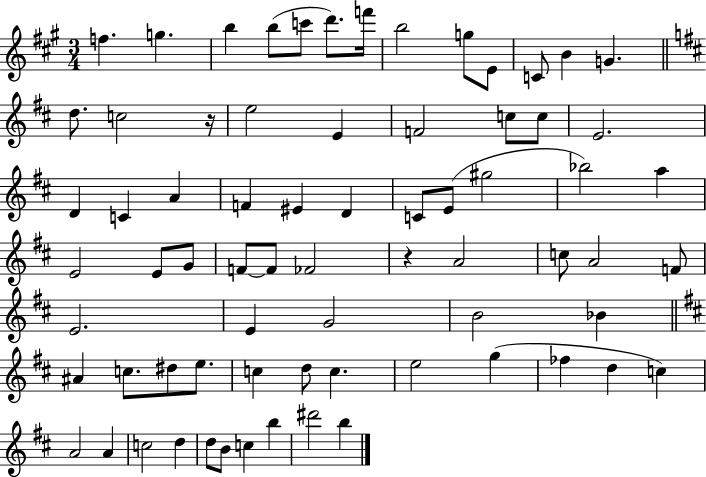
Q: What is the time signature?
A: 3/4